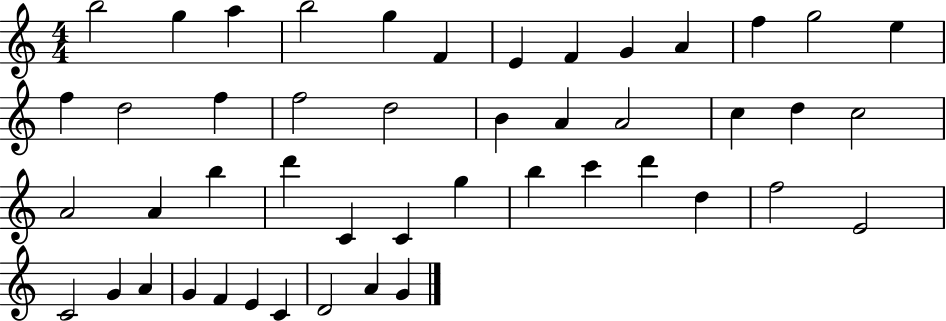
X:1
T:
M:4/4
L:1/8
K:C
b4 g2 a2 | b4 g2 F2 | E2 F2 G2 A2 | f2 g4 e2 |
f2 d4 f2 | f4 d4 | B2 A2 A4 | c2 d2 c4 |
A4 A2 b2 | d'2 C2 C2 g2 | b2 c'2 d'2 d2 | f4 E4 |
C4 G2 A2 | G2 F2 E2 C2 | D4 A2 G2 |]